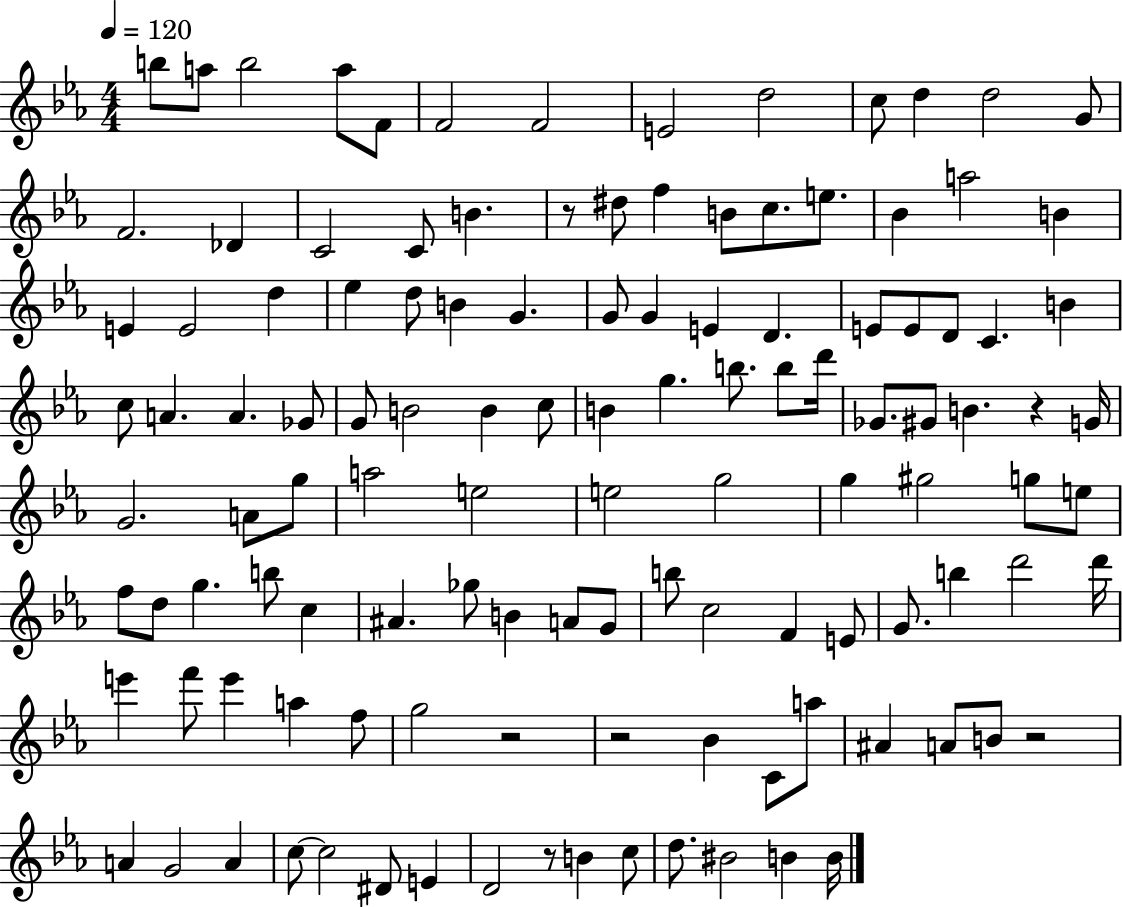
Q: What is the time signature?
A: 4/4